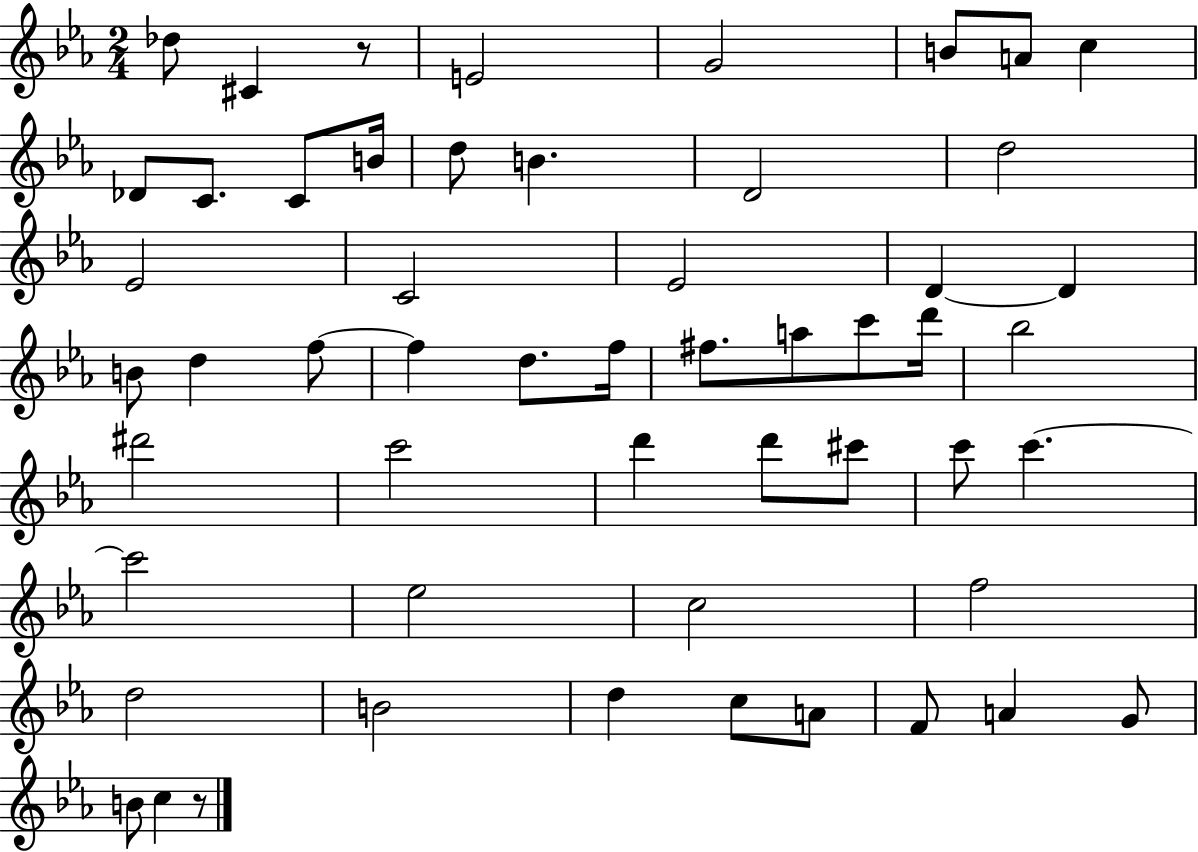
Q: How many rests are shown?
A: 2